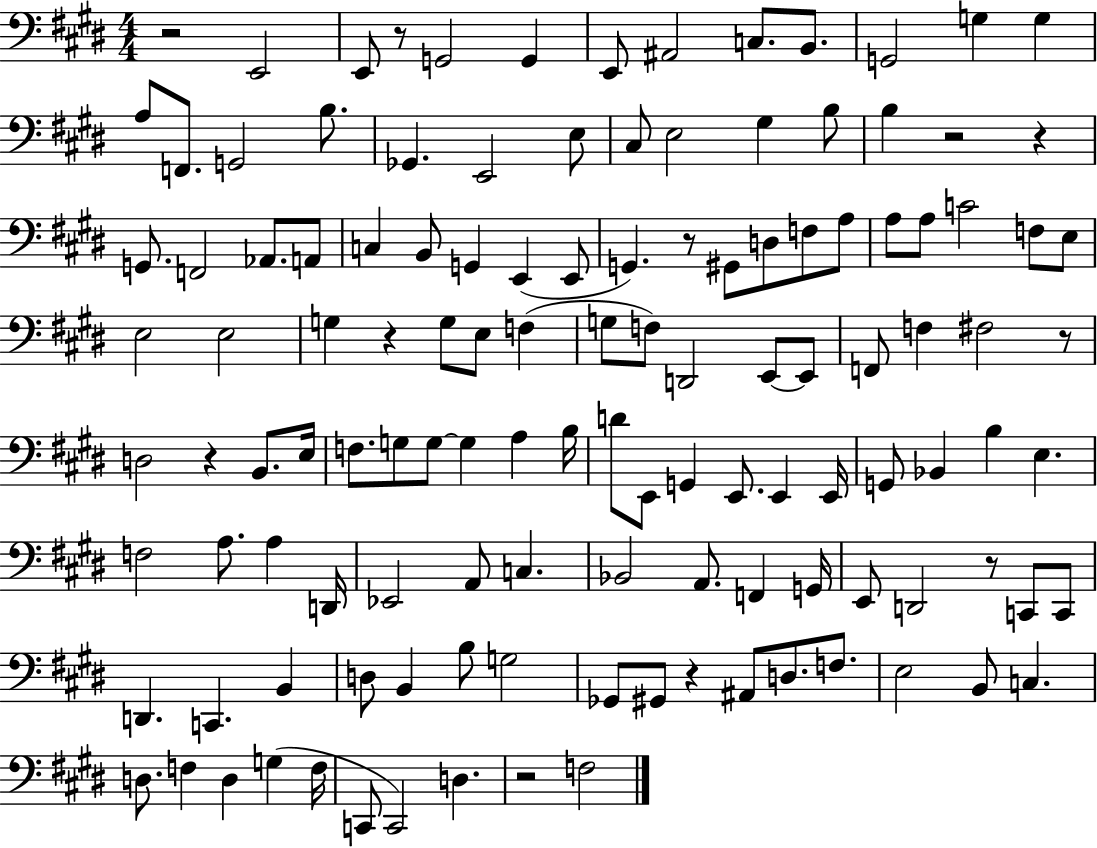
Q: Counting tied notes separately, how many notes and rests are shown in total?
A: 125